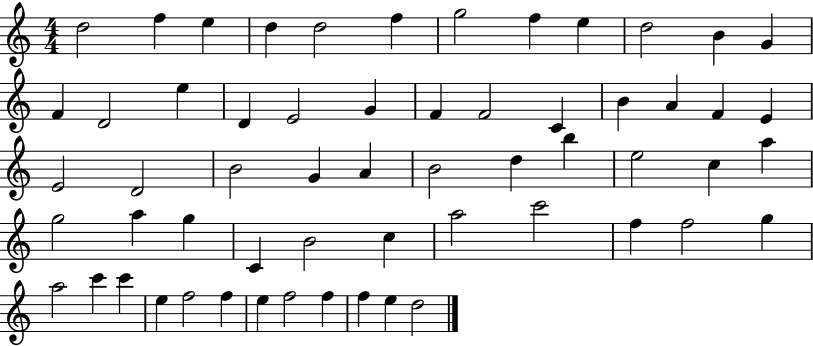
X:1
T:
M:4/4
L:1/8
K:C
d4 f2 e2 | d2 d4 f2 | g4 f2 e2 | d4 B2 G2 |
F2 D4 e2 | D2 E4 G2 | F2 F4 C2 | B2 A2 F2 E2 |
E4 D4 | B4 G2 A2 | B4 d2 b2 | e4 c2 a2 |
g4 a2 g2 | C2 B4 c2 | a4 c'4 | f2 f4 g2 |
a4 c'2 c'2 | e2 f4 f2 | e2 f4 f2 | f2 e2 d4 |]